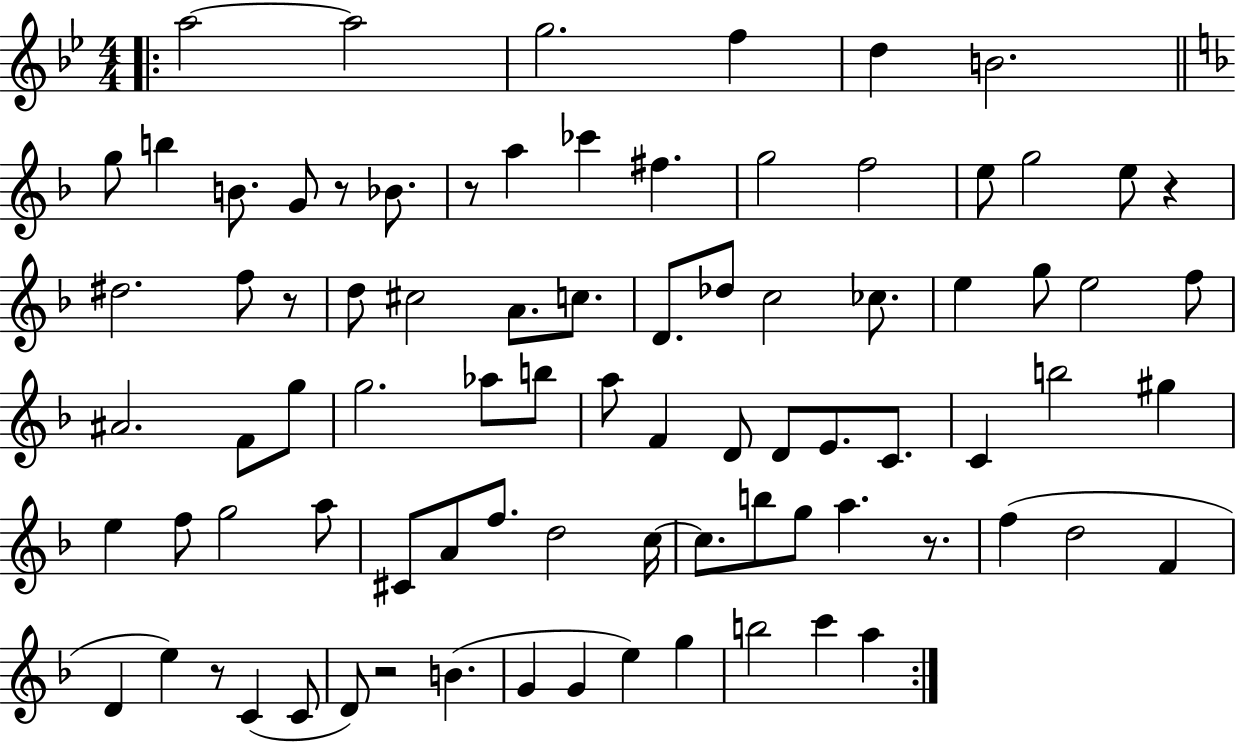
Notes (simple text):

A5/h A5/h G5/h. F5/q D5/q B4/h. G5/e B5/q B4/e. G4/e R/e Bb4/e. R/e A5/q Cb6/q F#5/q. G5/h F5/h E5/e G5/h E5/e R/q D#5/h. F5/e R/e D5/e C#5/h A4/e. C5/e. D4/e. Db5/e C5/h Cb5/e. E5/q G5/e E5/h F5/e A#4/h. F4/e G5/e G5/h. Ab5/e B5/e A5/e F4/q D4/e D4/e E4/e. C4/e. C4/q B5/h G#5/q E5/q F5/e G5/h A5/e C#4/e A4/e F5/e. D5/h C5/s C5/e. B5/e G5/e A5/q. R/e. F5/q D5/h F4/q D4/q E5/q R/e C4/q C4/e D4/e R/h B4/q. G4/q G4/q E5/q G5/q B5/h C6/q A5/q